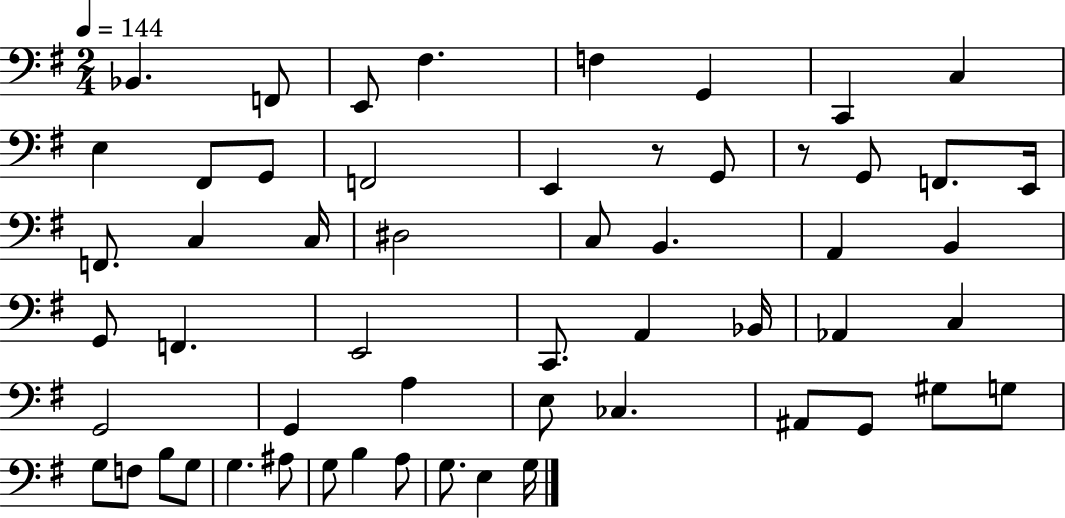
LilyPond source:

{
  \clef bass
  \numericTimeSignature
  \time 2/4
  \key g \major
  \tempo 4 = 144
  bes,4. f,8 | e,8 fis4. | f4 g,4 | c,4 c4 | \break e4 fis,8 g,8 | f,2 | e,4 r8 g,8 | r8 g,8 f,8. e,16 | \break f,8. c4 c16 | dis2 | c8 b,4. | a,4 b,4 | \break g,8 f,4. | e,2 | c,8. a,4 bes,16 | aes,4 c4 | \break g,2 | g,4 a4 | e8 ces4. | ais,8 g,8 gis8 g8 | \break g8 f8 b8 g8 | g4. ais8 | g8 b4 a8 | g8. e4 g16 | \break \bar "|."
}